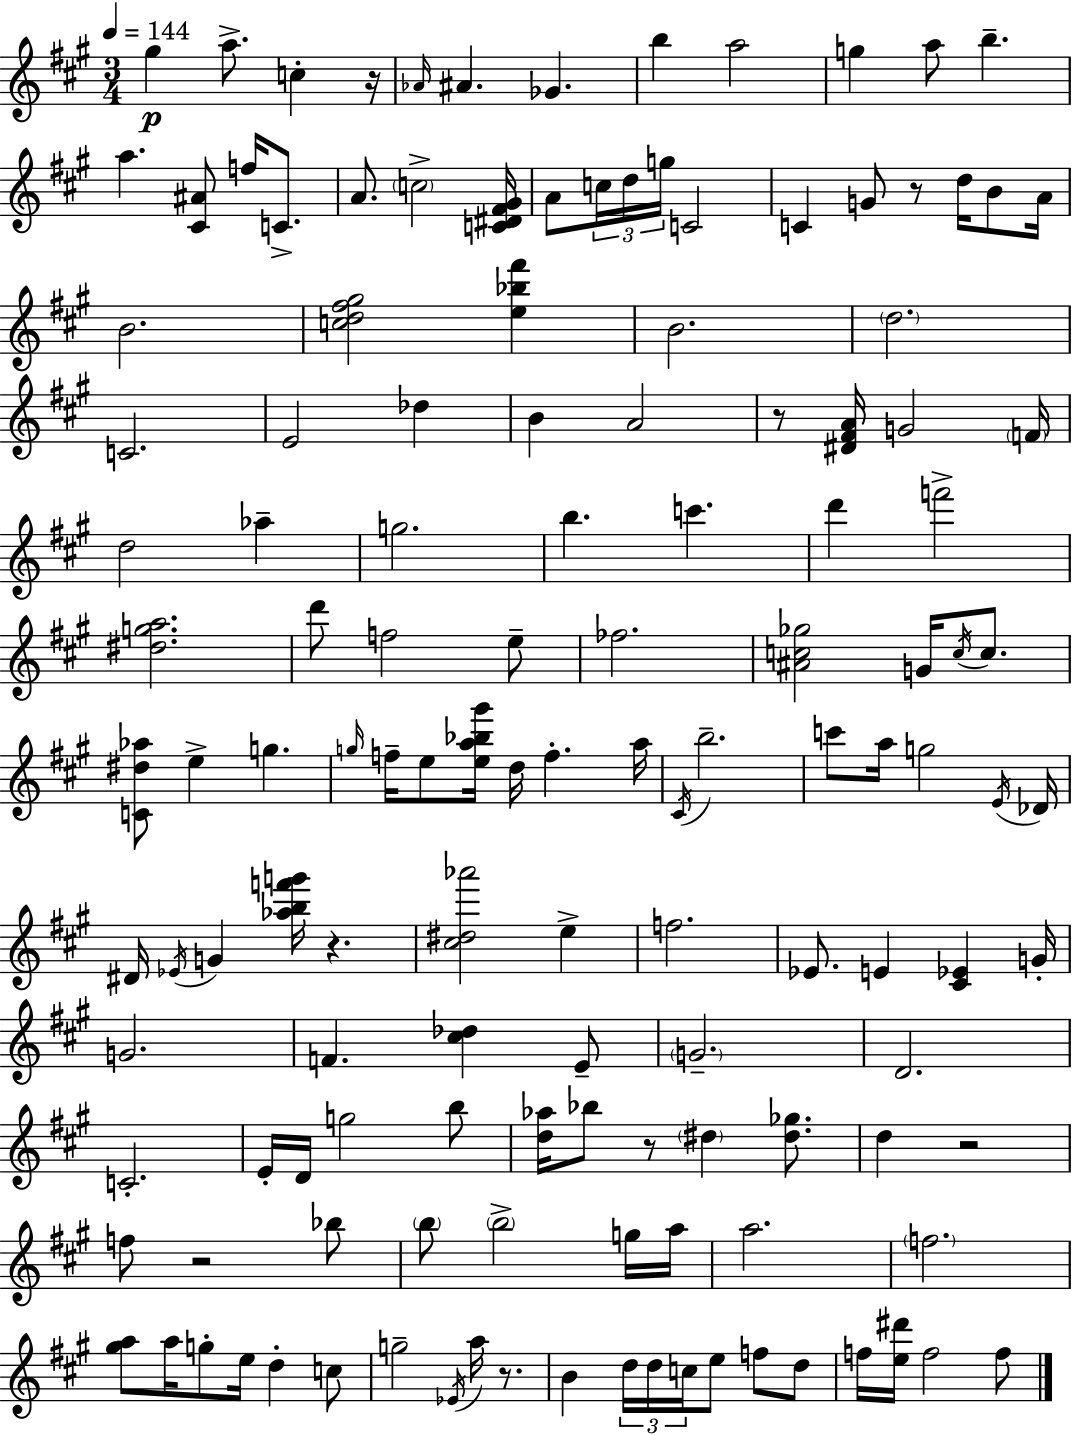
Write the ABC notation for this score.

X:1
T:
M:3/4
L:1/8
Q:1/4=144
K:A
!p!g2 !accent!a3/2 .=c2 z/2 | {_A/2} ^A3 _G3 | b2 a4 | =g2 a !tenuto!b3 |
a3 [C^A] =f/2 !accent!=C3/2 | A3/2 !accent!=c4 [=C^DFG]/2 | A (3=c/2 d/2 =g/2 =C4 | =C2 =G z d/2 B A/2 |
B6 | [=cdfg]4 [e_bf']2 | B6 | d6 |
=C6 | E4 _d2 | B2 A4 | z [^DFA]/2 =G4 =F/2 |
d4 !tenuto!_a2 | =g6 | b3 =c'3 | d'2 !accent!=f'4 |
[^d=ga]6 | d' =f4 !tenuto!e | _f6 | [^A=c_g]4 =G/2 {/=c/2} =c3/2 |
[=C^d_a] !accent!e2 =g3 | {=g/2} !tenuto!=f/2 e [ea_b^g']/2 d/2 .=f3 a/2 | {/C/2} !tenuto!b6 | =c' a/2 =g4 {/E/2} _D/2 |
^D/2 {/_E/2} =G2 [_ab=f'=g']/2 z3 | [c^d_a']4 !accent!e2 | =f6 | _E3/2 =E2 [C_E]2 .=G/2 |
=G6 | =F3 [c_d]2 !tenuto!E | !tenuto!=G6 | D6 |
.=C6 | .E/2 D/2 =g4 b | [d_a]/2 _b z ^d2 [^d_g]3/2 | d2 z4 |
=f z4 _b | b !accent!b4 =g/2 a/2 | a6 | =f6 |
[ga] a/2 .=g e/2 .d2 =c | !tenuto!=g4 {/_E/2} a/2 z3/2 | B2 (3d/2 d/2 =c/2 e =f d | =f/2 [e^d']/2 =f4 =f |]